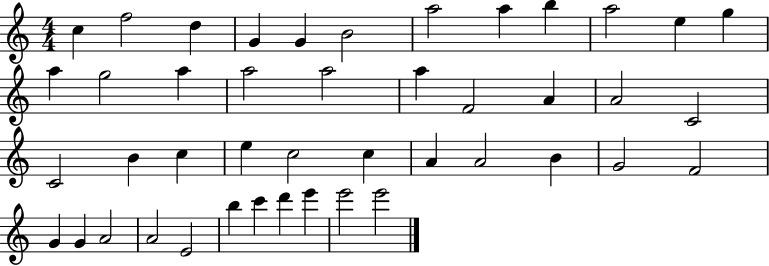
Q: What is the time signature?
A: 4/4